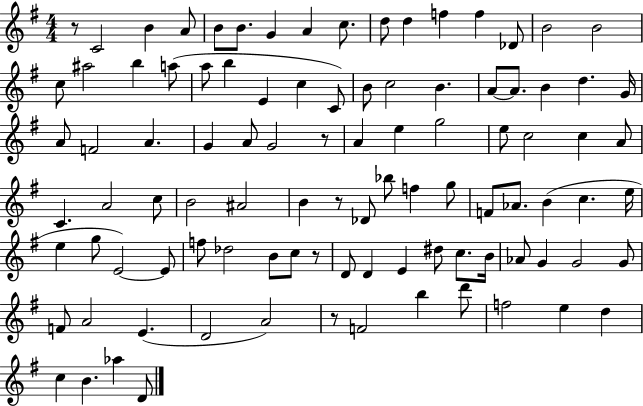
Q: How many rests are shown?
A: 5